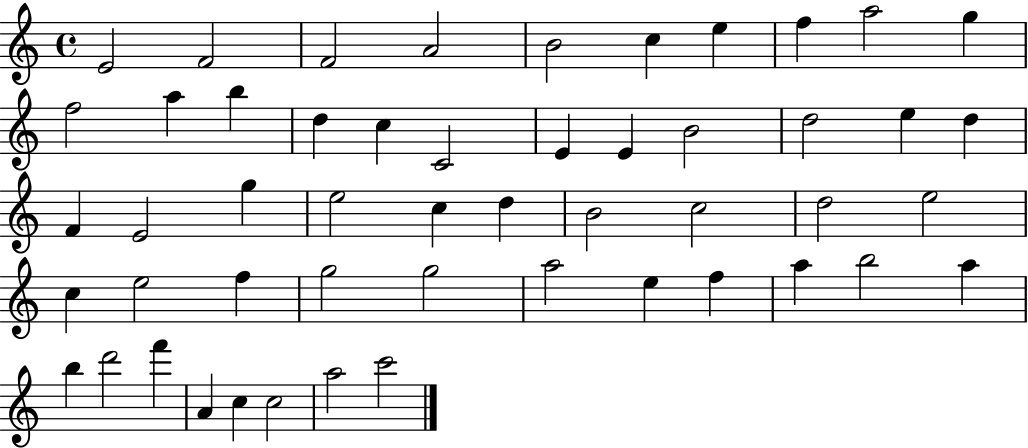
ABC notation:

X:1
T:
M:C
L:1/8
K:C
E4 F4 | F4 A4 | B4 c2 e2 | f2 a4 g2 |
f4 a2 b2 | d2 c2 C4 | E2 E2 B4 | d4 e2 d2 |
F2 E4 g2 | e4 c2 d2 | B4 c4 | d4 e4 |
c2 e4 f2 | g4 g4 | a4 e2 f2 | a2 b4 a2 |
b2 d'4 f'2 | A2 c2 c4 | a4 c'4 |]